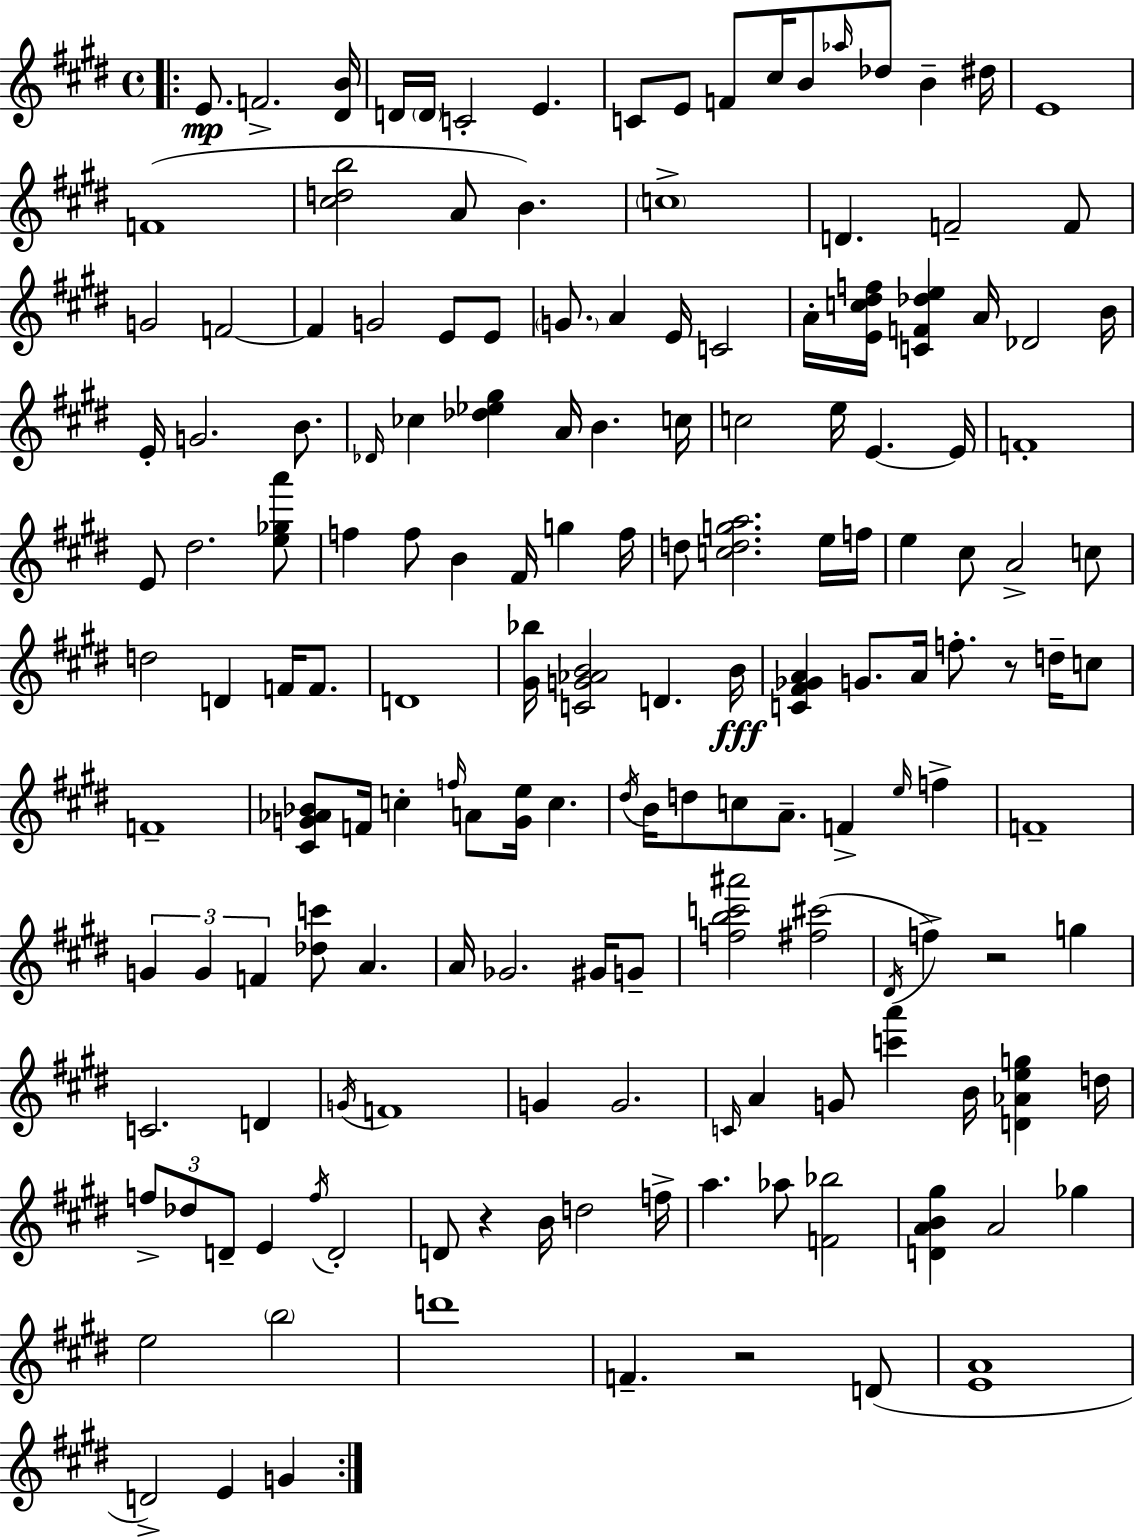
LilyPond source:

{
  \clef treble
  \time 4/4
  \defaultTimeSignature
  \key e \major
  \repeat volta 2 { \bar ".|:" e'8.\mp f'2.-> <dis' b'>16 | d'16 \parenthesize d'16 c'2-. e'4. | c'8 e'8 f'8 cis''16 b'8 \grace { aes''16 } des''8 b'4-- dis''16 | e'1 | \break f'1( | <cis'' d'' b''>2 a'8 b'4.) | \parenthesize c''1-> | d'4. f'2-- f'8 | \break g'2 f'2~ | f'4 g'2 e'8 e'8 | \parenthesize g'8. a'4 e'16 c'2 | a'16-. <e' c'' dis'' f''>16 <c' f' des'' e''>4 a'16 des'2 b'16 | \break e'16-. g'2. b'8. | \grace { des'16 } ces''4 <des'' ees'' gis''>4 a'16 b'4. c''16 | c''2 e''16 e'4.~ e'16 | f'1-. | \break e'8 dis''2. <e'' ges'' a'''>8 | f''4 f''8 b'4 fis'16 g''4 f''16 | d''8 <c'' d'' g'' a''>2. e''16 f''16 | e''4 cis''8 a'2-> c''8 | \break d''2 d'4 f'16 f'8. | d'1 | <gis' bes''>16 <c' g' aes' b'>2 d'4. b'16\fff | <c' fis' ges' a'>4 g'8. a'16 f''8.-. r8 d''16-- c''8 | \break f'1-- | <cis' g' aes' bes'>8 f'16 c''4-. \grace { f''16 } a'8 <g' e''>16 c''4. | \acciaccatura { dis''16 } b'16 d''8 c''8 a'8.-- f'4-> \grace { e''16 } f''4-> | f'1-- | \break \tuplet 3/2 { g'4 g'4 f'4 } <des'' c'''>8 a'4. | a'16 ges'2. gis'16 g'8-- | <f'' b'' c''' ais'''>2 <fis'' cis'''>2( | \acciaccatura { dis'16 } f''4->) r2 g''4 | \break c'2. d'4 | \acciaccatura { g'16 } f'1 | g'4 g'2. | \grace { c'16 } a'4 g'8 <c''' a'''>4 b'16 <d' aes' e'' g''>4 d''16 | \break \tuplet 3/2 { f''8-> des''8 d'8-- } e'4 \acciaccatura { f''16 } d'2-. | d'8 r4 b'16 d''2 f''16-> | a''4. aes''8 <f' bes''>2 | <d' a' b' gis''>4 a'2 ges''4 | \break e''2 \parenthesize b''2 | d'''1 | f'4.-- r2 d'8( | <e' a'>1 | \break d'2->) e'4 g'4 | }
}